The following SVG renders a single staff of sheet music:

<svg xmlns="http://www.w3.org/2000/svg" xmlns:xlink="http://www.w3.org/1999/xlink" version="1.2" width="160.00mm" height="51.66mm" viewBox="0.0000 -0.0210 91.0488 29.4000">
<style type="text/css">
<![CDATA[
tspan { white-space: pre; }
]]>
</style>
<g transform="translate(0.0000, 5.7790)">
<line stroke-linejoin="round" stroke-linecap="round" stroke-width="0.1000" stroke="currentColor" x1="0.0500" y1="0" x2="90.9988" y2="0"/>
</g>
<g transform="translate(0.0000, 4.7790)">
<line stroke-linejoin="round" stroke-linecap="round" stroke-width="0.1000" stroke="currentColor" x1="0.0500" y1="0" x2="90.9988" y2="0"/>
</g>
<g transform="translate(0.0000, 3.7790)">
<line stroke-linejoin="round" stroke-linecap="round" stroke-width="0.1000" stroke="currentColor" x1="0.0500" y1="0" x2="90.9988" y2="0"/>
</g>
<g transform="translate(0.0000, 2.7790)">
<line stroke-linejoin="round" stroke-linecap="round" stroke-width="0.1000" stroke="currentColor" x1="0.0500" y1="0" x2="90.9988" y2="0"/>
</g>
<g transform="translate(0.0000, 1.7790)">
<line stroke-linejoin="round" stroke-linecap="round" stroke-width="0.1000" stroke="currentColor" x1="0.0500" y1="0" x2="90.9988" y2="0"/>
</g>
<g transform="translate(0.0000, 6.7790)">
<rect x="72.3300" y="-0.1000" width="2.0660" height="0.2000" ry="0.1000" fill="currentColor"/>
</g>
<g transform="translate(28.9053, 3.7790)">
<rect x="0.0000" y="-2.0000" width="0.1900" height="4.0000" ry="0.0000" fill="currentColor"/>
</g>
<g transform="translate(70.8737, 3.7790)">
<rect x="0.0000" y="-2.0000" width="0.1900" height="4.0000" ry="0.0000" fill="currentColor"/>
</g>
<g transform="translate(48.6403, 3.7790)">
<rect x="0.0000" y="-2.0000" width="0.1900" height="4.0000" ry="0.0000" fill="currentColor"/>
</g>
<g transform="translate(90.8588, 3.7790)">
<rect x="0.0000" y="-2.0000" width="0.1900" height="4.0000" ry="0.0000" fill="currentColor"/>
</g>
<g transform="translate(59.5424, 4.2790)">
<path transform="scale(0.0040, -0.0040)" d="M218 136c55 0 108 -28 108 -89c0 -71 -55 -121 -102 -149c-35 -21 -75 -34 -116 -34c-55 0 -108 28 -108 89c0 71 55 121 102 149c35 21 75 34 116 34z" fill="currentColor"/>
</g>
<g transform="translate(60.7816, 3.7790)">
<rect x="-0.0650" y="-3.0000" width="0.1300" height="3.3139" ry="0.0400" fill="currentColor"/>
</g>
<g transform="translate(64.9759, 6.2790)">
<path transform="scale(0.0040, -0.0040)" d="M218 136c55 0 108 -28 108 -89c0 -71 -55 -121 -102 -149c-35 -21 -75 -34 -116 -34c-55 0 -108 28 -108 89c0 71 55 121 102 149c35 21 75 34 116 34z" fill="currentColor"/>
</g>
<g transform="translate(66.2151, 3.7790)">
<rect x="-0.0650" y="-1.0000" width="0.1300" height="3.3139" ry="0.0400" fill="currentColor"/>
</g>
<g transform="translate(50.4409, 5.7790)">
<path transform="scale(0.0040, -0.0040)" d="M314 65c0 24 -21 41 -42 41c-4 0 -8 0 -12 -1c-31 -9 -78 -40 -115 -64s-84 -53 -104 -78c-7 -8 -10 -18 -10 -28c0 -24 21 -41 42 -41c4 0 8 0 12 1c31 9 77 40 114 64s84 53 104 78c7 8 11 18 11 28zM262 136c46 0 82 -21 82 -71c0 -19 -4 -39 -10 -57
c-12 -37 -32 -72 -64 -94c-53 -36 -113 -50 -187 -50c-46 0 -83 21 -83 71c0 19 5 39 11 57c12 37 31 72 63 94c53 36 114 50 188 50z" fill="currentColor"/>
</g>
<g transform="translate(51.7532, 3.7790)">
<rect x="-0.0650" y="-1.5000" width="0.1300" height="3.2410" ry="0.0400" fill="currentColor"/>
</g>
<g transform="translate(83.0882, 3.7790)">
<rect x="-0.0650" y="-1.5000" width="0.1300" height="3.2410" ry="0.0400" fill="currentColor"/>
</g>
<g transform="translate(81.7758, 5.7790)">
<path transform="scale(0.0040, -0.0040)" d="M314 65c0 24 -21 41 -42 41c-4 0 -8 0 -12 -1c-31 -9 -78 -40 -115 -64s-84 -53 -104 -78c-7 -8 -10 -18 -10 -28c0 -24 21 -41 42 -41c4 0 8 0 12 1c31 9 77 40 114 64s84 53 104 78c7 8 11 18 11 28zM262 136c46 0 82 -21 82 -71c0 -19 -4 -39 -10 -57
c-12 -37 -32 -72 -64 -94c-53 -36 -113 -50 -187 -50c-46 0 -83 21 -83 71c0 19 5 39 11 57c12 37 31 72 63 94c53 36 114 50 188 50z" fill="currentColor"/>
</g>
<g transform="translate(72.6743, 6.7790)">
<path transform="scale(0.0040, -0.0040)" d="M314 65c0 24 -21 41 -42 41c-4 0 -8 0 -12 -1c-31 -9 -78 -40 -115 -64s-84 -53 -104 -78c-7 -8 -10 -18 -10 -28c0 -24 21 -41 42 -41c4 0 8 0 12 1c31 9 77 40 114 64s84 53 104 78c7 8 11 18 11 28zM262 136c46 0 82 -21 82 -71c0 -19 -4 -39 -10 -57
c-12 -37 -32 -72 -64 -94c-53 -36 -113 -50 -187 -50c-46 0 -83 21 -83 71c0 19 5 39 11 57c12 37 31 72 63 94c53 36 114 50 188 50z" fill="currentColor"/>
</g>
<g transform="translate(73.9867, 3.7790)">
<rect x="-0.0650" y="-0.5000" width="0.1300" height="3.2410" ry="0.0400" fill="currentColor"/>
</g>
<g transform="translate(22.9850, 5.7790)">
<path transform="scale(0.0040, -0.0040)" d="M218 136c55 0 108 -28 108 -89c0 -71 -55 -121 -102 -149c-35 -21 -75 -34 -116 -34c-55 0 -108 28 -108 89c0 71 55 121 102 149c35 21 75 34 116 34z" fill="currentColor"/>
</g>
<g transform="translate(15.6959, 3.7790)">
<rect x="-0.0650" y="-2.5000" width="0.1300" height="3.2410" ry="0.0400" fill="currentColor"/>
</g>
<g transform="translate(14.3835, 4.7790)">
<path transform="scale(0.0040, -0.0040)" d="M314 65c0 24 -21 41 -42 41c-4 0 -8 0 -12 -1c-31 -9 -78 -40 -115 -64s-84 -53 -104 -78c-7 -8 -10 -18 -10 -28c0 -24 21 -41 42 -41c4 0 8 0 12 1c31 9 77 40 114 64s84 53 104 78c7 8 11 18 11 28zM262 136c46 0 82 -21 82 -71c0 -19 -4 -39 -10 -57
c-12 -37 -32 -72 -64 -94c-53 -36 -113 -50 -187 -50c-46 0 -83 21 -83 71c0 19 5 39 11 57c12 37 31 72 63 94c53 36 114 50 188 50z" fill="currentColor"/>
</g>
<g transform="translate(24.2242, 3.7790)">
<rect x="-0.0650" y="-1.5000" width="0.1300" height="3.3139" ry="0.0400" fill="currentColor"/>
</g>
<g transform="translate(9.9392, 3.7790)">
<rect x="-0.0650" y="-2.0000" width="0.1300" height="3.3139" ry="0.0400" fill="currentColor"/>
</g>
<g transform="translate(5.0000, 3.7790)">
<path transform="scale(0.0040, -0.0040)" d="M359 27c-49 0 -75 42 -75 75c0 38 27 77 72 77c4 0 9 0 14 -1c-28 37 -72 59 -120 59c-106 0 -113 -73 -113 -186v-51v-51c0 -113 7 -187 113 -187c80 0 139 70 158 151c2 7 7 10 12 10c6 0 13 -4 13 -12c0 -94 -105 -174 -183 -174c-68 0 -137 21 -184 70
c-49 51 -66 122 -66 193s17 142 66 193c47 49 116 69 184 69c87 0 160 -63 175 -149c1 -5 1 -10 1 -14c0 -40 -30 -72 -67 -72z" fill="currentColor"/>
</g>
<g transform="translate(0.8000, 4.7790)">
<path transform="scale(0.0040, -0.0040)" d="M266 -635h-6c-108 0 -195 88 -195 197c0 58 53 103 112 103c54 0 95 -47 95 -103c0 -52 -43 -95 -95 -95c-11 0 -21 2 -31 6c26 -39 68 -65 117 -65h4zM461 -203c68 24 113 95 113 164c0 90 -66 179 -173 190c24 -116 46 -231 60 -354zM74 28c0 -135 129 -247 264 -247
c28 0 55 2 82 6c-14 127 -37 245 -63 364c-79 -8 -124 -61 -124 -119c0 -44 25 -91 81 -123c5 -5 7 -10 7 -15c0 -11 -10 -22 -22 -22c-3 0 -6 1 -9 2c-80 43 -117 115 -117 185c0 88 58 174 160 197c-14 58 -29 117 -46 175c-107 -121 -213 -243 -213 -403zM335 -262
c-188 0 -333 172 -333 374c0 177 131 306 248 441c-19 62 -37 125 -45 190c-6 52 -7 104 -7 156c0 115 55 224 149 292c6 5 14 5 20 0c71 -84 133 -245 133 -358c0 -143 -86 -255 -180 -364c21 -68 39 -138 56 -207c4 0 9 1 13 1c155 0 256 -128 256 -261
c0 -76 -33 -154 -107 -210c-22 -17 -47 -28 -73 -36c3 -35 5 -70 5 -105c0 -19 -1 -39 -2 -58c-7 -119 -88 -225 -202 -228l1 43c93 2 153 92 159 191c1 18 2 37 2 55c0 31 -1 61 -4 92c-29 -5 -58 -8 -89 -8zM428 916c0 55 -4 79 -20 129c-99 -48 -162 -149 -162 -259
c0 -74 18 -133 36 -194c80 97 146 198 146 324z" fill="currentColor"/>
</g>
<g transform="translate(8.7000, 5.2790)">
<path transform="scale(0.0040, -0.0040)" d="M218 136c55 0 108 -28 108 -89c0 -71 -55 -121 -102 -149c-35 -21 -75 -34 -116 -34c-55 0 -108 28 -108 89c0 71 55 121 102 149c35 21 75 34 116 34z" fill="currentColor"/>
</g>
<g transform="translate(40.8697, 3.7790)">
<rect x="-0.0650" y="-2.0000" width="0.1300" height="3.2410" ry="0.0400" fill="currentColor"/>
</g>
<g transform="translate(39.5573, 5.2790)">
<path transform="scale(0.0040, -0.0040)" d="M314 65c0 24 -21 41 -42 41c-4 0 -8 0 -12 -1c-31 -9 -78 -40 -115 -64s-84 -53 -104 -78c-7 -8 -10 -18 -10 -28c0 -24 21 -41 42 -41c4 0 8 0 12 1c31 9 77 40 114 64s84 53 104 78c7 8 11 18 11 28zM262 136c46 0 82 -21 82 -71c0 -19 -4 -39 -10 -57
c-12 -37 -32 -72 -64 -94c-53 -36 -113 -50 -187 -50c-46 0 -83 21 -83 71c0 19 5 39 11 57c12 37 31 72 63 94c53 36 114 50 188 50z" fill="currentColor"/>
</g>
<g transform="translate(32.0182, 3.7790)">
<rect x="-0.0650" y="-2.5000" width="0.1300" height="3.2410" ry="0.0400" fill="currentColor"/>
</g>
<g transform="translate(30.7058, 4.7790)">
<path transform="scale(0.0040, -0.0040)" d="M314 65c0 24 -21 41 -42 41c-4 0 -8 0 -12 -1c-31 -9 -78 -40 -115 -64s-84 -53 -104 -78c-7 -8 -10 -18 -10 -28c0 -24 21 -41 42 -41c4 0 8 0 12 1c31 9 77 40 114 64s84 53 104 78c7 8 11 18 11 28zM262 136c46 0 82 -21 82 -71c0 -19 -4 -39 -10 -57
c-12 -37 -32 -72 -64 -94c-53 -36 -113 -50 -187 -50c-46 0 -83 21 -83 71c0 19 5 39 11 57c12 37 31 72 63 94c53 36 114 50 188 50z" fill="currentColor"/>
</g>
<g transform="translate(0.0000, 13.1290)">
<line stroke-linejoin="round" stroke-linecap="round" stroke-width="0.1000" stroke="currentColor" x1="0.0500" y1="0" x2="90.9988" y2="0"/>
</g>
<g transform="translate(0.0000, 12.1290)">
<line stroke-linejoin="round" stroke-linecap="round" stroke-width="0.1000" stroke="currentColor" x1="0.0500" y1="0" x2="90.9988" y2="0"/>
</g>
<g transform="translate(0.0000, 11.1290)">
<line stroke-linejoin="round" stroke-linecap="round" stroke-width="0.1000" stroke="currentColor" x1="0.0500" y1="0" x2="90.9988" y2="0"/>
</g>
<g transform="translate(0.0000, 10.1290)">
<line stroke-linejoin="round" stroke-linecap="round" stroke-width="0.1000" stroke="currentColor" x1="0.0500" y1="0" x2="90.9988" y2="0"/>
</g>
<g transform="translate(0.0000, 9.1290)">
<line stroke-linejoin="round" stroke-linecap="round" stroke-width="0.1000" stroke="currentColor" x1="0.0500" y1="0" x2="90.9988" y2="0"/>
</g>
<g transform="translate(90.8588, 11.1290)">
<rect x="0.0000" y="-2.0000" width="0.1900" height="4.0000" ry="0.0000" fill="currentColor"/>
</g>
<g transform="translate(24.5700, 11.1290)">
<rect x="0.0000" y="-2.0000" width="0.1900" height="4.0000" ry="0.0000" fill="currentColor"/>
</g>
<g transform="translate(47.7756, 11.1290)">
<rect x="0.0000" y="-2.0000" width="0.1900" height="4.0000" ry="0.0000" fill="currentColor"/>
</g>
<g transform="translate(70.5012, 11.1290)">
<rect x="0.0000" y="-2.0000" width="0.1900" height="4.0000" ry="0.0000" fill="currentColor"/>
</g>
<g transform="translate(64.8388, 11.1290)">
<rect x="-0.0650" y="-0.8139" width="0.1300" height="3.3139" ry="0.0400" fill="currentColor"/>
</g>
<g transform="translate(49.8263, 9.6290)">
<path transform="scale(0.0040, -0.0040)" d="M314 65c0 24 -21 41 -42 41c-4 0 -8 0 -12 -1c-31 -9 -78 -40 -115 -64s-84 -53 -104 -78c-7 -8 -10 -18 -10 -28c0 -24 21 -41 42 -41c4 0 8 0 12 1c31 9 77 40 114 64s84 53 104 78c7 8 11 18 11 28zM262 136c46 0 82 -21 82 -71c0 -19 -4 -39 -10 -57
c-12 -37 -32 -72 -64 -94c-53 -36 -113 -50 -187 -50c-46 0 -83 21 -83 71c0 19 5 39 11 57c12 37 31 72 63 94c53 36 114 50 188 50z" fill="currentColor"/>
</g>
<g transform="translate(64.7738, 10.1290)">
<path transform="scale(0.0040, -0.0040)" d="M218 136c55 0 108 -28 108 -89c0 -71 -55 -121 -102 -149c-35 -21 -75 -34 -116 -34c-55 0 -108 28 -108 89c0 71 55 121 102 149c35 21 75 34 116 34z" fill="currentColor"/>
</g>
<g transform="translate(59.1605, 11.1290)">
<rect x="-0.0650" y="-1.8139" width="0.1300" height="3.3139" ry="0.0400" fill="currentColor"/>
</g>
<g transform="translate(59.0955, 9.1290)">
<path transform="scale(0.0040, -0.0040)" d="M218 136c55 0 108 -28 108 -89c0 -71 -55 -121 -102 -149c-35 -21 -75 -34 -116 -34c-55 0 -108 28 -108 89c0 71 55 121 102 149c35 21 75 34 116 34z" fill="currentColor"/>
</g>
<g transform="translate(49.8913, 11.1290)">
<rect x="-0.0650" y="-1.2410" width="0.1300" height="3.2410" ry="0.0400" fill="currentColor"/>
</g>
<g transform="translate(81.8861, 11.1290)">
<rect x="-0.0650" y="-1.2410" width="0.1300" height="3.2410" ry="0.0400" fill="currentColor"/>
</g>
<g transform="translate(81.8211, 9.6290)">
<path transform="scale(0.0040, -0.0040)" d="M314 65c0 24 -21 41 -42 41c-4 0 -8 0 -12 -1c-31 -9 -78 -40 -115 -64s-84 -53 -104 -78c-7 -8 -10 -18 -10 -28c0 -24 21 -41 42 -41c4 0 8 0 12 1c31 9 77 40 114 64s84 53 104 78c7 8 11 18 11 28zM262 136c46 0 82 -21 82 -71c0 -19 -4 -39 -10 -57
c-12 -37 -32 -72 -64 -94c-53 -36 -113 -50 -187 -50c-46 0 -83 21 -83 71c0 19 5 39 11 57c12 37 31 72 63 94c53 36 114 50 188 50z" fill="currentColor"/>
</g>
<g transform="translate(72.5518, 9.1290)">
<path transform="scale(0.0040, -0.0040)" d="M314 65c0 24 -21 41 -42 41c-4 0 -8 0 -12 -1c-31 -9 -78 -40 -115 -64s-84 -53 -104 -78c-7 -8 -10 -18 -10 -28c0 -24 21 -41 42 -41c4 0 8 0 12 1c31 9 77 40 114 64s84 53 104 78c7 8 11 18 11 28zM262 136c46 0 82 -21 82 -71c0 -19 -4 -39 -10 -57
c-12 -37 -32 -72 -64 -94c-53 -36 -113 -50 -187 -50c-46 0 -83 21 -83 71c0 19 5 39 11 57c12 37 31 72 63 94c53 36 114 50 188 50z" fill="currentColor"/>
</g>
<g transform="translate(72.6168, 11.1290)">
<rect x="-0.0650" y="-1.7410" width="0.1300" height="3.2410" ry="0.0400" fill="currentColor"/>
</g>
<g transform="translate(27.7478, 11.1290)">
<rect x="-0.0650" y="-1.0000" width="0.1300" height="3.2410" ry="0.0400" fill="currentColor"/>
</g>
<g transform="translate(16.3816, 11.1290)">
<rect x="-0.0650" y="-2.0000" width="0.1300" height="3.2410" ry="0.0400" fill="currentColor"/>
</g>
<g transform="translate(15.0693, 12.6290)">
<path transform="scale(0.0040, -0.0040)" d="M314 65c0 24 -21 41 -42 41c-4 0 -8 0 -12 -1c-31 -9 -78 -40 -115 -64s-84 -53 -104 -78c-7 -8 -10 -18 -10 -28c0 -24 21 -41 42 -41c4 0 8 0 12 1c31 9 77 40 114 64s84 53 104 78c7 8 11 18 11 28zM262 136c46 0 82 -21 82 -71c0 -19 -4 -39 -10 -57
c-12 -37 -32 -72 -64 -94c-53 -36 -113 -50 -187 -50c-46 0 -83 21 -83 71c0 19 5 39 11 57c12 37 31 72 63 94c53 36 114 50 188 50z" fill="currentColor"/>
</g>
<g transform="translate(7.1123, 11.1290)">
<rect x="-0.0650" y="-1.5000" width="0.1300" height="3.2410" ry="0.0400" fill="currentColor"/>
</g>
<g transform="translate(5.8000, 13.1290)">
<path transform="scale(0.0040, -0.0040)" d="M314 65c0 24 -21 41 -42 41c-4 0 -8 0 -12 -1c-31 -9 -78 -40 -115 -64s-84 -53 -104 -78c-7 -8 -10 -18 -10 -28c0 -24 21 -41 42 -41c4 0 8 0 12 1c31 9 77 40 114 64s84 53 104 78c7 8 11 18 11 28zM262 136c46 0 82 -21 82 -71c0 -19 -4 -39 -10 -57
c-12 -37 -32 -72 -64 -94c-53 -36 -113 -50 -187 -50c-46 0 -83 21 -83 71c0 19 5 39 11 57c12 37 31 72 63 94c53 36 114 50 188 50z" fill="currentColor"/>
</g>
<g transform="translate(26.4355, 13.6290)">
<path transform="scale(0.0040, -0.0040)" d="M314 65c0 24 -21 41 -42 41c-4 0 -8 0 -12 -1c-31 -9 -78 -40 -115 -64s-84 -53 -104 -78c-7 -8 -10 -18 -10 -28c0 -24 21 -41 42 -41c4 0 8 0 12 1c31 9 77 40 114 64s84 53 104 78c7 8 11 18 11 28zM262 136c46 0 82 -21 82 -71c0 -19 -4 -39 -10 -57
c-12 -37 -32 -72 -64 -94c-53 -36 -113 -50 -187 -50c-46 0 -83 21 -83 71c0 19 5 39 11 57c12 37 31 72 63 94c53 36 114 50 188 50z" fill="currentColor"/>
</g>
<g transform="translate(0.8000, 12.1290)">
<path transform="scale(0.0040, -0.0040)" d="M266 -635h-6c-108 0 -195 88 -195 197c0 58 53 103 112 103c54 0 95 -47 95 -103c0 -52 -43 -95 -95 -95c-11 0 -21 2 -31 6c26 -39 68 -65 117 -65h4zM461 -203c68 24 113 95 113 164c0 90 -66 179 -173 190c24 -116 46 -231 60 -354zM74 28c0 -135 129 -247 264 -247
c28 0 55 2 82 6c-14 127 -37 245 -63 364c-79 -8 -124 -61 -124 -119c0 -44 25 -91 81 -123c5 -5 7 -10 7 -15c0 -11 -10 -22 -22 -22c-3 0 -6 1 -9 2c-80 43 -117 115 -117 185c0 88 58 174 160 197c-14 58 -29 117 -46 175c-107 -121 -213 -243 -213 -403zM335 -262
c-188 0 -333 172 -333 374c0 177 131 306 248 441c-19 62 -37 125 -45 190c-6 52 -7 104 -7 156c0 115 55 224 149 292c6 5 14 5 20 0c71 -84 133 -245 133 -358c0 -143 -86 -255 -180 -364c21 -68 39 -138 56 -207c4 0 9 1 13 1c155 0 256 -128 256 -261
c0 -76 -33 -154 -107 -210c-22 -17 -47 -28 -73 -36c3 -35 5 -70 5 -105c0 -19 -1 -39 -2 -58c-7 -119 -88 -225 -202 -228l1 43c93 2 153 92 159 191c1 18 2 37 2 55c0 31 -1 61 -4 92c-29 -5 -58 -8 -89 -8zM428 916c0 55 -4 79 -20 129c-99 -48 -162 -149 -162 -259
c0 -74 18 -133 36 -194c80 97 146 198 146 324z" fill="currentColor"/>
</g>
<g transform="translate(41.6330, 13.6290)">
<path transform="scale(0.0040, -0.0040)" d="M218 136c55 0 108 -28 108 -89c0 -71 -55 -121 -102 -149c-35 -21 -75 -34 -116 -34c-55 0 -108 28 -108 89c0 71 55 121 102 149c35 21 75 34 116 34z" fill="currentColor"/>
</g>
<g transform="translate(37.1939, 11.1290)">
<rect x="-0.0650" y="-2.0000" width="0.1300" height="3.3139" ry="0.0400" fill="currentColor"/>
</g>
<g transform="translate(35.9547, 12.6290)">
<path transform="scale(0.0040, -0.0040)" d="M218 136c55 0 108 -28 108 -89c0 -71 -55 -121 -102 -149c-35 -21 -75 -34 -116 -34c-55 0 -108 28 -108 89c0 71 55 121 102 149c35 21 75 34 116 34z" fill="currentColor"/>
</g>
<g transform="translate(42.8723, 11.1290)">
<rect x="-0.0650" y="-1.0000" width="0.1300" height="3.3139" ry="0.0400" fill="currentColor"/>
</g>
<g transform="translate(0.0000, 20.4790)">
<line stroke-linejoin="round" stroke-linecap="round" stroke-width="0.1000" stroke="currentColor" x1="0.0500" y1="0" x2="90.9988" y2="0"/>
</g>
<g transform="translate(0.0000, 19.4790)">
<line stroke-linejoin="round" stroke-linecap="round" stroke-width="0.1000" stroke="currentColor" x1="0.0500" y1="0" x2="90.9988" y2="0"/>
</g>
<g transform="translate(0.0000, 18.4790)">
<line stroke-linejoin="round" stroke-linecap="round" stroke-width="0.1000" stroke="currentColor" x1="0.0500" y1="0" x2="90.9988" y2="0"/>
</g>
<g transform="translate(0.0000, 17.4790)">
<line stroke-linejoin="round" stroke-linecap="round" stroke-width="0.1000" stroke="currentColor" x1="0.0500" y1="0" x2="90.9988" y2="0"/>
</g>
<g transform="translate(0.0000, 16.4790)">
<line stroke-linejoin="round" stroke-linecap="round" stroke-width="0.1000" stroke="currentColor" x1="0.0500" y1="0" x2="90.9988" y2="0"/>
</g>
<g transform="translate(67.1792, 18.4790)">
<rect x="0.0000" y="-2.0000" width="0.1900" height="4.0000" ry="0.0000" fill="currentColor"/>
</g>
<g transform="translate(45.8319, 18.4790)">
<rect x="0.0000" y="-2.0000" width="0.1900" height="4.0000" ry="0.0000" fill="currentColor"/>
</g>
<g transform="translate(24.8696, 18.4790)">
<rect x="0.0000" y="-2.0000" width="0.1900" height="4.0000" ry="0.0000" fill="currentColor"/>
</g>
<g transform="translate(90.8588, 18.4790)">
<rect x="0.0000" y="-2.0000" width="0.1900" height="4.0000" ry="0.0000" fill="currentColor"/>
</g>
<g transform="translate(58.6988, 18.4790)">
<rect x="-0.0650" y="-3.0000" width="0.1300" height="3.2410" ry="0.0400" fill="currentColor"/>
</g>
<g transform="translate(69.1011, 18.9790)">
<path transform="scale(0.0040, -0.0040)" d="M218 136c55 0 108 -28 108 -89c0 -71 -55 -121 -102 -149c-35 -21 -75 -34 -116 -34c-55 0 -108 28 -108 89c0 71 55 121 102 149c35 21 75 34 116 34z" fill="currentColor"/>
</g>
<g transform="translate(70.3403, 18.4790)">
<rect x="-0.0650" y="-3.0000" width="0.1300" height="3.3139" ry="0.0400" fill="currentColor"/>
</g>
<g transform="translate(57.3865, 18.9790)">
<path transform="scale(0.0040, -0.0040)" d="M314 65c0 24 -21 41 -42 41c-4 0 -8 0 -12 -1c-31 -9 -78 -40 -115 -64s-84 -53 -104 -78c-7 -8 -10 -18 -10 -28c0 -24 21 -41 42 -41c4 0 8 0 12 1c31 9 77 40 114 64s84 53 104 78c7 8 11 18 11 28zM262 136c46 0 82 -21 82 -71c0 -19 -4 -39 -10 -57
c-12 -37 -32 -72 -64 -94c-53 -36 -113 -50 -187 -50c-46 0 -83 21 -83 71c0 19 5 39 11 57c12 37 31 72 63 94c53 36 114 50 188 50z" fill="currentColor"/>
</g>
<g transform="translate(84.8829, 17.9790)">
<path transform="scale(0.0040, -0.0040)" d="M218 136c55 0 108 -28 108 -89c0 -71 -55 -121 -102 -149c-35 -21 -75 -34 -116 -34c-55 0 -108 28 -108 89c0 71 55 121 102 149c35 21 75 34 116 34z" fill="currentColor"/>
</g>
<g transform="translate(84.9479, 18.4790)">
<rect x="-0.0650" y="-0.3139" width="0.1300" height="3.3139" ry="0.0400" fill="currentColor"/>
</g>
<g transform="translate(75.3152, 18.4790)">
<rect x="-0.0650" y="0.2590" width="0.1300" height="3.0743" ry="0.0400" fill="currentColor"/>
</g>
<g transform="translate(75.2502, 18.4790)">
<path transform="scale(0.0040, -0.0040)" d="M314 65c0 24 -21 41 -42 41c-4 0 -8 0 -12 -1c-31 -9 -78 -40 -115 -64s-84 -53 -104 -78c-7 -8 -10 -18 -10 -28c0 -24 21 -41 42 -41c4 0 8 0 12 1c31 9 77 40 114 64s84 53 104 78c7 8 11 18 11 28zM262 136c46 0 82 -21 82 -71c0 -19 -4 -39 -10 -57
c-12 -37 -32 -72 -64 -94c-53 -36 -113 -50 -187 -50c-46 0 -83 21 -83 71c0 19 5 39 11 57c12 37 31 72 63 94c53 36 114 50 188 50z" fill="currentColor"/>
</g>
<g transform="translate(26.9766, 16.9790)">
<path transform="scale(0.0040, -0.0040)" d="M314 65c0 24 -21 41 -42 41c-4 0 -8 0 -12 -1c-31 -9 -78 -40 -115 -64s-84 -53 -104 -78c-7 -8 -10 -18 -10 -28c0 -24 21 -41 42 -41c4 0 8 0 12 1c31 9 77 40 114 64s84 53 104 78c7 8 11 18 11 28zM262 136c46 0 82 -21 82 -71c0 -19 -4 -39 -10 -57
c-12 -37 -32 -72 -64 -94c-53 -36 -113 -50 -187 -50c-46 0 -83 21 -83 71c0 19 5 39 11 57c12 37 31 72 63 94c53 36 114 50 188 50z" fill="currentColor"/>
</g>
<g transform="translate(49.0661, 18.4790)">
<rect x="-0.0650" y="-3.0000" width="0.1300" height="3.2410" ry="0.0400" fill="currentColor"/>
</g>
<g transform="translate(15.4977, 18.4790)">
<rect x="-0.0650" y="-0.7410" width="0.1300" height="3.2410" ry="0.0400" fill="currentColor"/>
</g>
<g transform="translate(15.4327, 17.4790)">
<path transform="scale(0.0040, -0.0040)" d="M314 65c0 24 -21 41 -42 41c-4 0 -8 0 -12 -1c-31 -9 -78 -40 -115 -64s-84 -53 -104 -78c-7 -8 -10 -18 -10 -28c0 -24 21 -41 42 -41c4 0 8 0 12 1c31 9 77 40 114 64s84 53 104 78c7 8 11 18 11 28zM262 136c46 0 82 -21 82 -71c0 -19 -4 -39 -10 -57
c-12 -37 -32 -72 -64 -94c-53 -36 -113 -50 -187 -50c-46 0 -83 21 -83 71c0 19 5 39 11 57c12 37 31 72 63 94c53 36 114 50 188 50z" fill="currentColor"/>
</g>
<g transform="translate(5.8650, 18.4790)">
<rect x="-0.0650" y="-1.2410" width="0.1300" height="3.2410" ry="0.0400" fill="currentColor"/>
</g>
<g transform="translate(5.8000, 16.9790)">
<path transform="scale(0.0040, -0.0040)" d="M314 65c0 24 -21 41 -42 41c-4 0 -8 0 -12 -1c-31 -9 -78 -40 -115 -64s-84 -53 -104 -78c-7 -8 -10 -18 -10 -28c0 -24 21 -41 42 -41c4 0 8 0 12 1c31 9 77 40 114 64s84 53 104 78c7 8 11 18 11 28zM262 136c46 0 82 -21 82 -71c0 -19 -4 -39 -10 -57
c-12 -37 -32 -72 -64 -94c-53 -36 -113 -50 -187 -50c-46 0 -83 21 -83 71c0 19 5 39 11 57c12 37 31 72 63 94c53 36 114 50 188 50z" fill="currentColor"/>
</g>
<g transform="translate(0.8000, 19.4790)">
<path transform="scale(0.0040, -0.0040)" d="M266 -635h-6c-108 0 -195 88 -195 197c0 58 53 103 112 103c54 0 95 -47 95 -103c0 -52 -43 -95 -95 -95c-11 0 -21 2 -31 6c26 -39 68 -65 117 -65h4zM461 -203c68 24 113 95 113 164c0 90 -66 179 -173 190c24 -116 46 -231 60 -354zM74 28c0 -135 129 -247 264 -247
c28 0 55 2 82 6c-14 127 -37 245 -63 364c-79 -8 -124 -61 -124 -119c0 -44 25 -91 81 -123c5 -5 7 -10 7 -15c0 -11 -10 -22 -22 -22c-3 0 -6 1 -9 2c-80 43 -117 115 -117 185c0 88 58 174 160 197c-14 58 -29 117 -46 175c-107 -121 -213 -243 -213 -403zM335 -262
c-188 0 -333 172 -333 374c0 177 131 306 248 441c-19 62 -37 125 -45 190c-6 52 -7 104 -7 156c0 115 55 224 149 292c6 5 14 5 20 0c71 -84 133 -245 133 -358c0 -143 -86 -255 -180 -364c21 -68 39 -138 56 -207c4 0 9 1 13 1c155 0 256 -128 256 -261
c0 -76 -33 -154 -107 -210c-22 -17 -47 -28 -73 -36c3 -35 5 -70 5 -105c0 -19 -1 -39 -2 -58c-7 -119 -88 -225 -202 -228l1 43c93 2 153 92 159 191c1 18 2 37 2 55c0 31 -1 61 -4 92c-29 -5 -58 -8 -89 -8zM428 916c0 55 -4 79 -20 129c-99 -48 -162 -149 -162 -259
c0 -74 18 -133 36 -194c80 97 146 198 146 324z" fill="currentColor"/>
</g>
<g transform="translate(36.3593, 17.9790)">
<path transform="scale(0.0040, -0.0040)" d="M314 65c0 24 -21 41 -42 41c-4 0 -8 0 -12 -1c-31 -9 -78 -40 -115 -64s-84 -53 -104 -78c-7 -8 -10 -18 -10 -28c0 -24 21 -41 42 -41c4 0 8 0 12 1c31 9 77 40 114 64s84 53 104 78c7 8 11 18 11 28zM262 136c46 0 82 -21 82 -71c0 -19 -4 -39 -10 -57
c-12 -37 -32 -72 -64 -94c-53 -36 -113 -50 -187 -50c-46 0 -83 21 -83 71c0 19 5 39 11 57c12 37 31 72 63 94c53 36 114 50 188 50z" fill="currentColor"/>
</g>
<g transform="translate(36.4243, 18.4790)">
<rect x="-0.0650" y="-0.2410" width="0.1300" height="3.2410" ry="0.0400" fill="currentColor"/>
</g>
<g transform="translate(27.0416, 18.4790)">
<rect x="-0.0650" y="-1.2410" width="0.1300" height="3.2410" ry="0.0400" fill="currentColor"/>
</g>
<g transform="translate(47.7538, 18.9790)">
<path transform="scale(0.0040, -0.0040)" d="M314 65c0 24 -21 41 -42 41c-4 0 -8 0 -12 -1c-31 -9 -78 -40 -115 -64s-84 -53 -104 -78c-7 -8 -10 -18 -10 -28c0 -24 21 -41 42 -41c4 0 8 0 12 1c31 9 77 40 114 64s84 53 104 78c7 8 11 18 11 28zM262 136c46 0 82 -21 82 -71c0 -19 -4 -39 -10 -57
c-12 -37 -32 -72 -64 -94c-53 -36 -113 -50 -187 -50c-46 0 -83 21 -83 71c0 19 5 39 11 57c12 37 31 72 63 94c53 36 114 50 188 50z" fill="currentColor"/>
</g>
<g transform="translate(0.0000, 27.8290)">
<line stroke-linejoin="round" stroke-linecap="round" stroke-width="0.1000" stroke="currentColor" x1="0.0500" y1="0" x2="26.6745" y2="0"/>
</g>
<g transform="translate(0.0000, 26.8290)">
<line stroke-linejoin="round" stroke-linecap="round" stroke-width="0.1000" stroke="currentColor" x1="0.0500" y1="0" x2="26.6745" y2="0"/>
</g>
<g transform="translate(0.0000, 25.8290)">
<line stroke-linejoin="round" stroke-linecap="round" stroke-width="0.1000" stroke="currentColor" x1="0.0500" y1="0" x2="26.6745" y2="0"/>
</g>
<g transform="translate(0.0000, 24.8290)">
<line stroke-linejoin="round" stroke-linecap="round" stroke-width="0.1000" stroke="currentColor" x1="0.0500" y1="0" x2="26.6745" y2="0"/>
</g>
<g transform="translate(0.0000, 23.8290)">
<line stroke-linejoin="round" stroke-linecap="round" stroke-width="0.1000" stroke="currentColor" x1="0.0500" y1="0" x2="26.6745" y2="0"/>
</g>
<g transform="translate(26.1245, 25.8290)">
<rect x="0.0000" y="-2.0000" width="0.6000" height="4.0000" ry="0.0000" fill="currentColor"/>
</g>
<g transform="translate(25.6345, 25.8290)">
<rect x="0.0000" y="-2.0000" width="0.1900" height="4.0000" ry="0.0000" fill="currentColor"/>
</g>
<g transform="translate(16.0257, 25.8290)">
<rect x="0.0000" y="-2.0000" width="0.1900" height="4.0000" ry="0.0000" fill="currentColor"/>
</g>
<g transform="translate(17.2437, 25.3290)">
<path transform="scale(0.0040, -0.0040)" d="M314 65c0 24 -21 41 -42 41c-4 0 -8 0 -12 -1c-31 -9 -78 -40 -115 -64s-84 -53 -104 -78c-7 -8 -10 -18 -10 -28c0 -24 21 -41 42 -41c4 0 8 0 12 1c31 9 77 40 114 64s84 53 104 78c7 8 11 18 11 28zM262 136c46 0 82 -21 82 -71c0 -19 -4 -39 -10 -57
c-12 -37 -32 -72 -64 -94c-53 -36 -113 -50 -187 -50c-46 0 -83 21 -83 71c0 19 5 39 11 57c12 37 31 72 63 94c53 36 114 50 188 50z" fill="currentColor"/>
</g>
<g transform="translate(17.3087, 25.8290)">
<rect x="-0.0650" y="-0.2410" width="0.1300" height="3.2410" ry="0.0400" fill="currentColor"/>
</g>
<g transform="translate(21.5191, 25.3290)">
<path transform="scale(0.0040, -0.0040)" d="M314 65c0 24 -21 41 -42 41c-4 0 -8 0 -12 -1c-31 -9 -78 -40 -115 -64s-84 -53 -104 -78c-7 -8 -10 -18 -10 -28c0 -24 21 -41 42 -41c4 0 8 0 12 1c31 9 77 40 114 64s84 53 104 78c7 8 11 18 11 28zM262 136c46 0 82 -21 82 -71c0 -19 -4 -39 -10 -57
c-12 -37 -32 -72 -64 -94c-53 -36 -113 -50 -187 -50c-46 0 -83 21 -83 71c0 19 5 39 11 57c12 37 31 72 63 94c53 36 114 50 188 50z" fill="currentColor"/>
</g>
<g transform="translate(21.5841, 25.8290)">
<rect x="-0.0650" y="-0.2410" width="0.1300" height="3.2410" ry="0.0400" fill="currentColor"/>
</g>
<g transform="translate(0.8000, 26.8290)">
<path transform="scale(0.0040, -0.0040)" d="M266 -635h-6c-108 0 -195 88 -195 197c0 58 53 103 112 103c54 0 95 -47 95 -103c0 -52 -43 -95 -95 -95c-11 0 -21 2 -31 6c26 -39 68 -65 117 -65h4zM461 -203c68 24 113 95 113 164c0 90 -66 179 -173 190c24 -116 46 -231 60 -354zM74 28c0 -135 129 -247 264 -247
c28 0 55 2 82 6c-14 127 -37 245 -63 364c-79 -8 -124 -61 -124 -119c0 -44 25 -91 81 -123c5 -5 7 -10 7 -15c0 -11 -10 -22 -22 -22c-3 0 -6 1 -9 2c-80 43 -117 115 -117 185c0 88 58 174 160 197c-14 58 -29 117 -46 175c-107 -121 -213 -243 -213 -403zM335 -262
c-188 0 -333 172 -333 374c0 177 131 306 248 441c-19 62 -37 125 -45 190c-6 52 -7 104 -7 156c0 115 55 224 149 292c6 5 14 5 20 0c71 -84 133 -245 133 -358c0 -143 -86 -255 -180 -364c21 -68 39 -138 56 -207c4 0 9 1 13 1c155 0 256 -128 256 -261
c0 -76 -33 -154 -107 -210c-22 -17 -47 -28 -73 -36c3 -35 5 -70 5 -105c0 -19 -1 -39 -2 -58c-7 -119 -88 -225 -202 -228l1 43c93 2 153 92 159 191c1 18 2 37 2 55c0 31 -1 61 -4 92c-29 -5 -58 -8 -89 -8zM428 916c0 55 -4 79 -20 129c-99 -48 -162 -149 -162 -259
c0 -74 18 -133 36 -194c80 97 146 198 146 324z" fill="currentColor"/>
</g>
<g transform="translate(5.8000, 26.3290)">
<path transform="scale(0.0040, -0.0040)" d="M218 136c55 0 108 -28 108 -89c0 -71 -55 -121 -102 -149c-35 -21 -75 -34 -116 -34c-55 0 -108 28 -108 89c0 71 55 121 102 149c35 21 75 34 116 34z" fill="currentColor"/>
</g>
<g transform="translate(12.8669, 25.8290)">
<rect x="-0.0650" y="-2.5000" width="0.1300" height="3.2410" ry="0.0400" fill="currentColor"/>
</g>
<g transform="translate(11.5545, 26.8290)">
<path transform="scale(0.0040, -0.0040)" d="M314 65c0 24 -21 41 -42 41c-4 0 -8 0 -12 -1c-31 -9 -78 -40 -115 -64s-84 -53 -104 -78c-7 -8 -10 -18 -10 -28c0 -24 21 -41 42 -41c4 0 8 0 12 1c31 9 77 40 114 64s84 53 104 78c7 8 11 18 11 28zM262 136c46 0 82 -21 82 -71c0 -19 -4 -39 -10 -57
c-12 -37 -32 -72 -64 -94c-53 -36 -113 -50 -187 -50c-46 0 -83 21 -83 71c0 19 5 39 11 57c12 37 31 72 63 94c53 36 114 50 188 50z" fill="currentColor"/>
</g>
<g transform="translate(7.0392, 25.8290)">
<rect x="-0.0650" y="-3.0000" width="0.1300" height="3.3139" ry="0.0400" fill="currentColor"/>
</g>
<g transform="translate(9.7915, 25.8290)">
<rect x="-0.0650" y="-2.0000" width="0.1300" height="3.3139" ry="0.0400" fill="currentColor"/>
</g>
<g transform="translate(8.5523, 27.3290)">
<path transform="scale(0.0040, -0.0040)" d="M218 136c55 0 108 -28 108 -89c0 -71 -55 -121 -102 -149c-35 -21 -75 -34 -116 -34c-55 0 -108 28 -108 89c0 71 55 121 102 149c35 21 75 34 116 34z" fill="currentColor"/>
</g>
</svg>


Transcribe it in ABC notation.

X:1
T:
M:C
L:1/8
K:C
F2 G4 E2 | G4 F4 | E4 A2 D2 | C4 E4 |
E4 F4 | D4 F2 D2 | e4 f2 d2 | f4 e4 |
e4 d4 | e4 c4 | A4 A4 | A2 B4 c2 |
A2 F2 G4 | c4 c4 |]